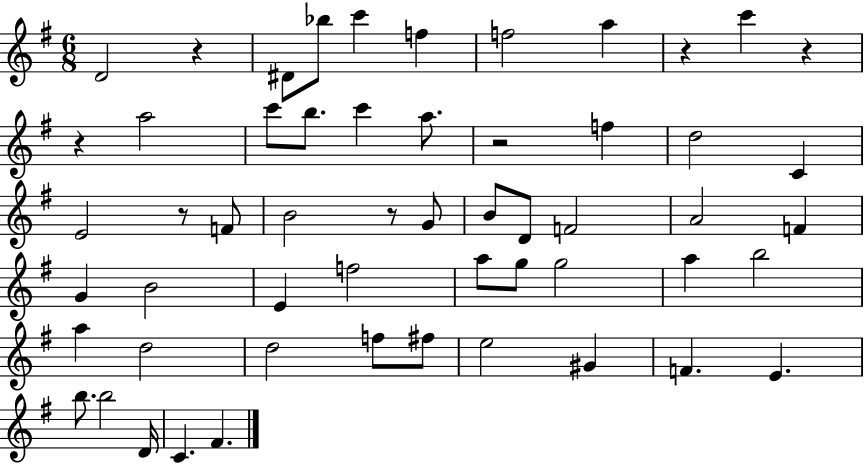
{
  \clef treble
  \numericTimeSignature
  \time 6/8
  \key g \major
  d'2 r4 | dis'8 bes''8 c'''4 f''4 | f''2 a''4 | r4 c'''4 r4 | \break r4 a''2 | c'''8 b''8. c'''4 a''8. | r2 f''4 | d''2 c'4 | \break e'2 r8 f'8 | b'2 r8 g'8 | b'8 d'8 f'2 | a'2 f'4 | \break g'4 b'2 | e'4 f''2 | a''8 g''8 g''2 | a''4 b''2 | \break a''4 d''2 | d''2 f''8 fis''8 | e''2 gis'4 | f'4. e'4. | \break b''8. b''2 d'16 | c'4. fis'4. | \bar "|."
}